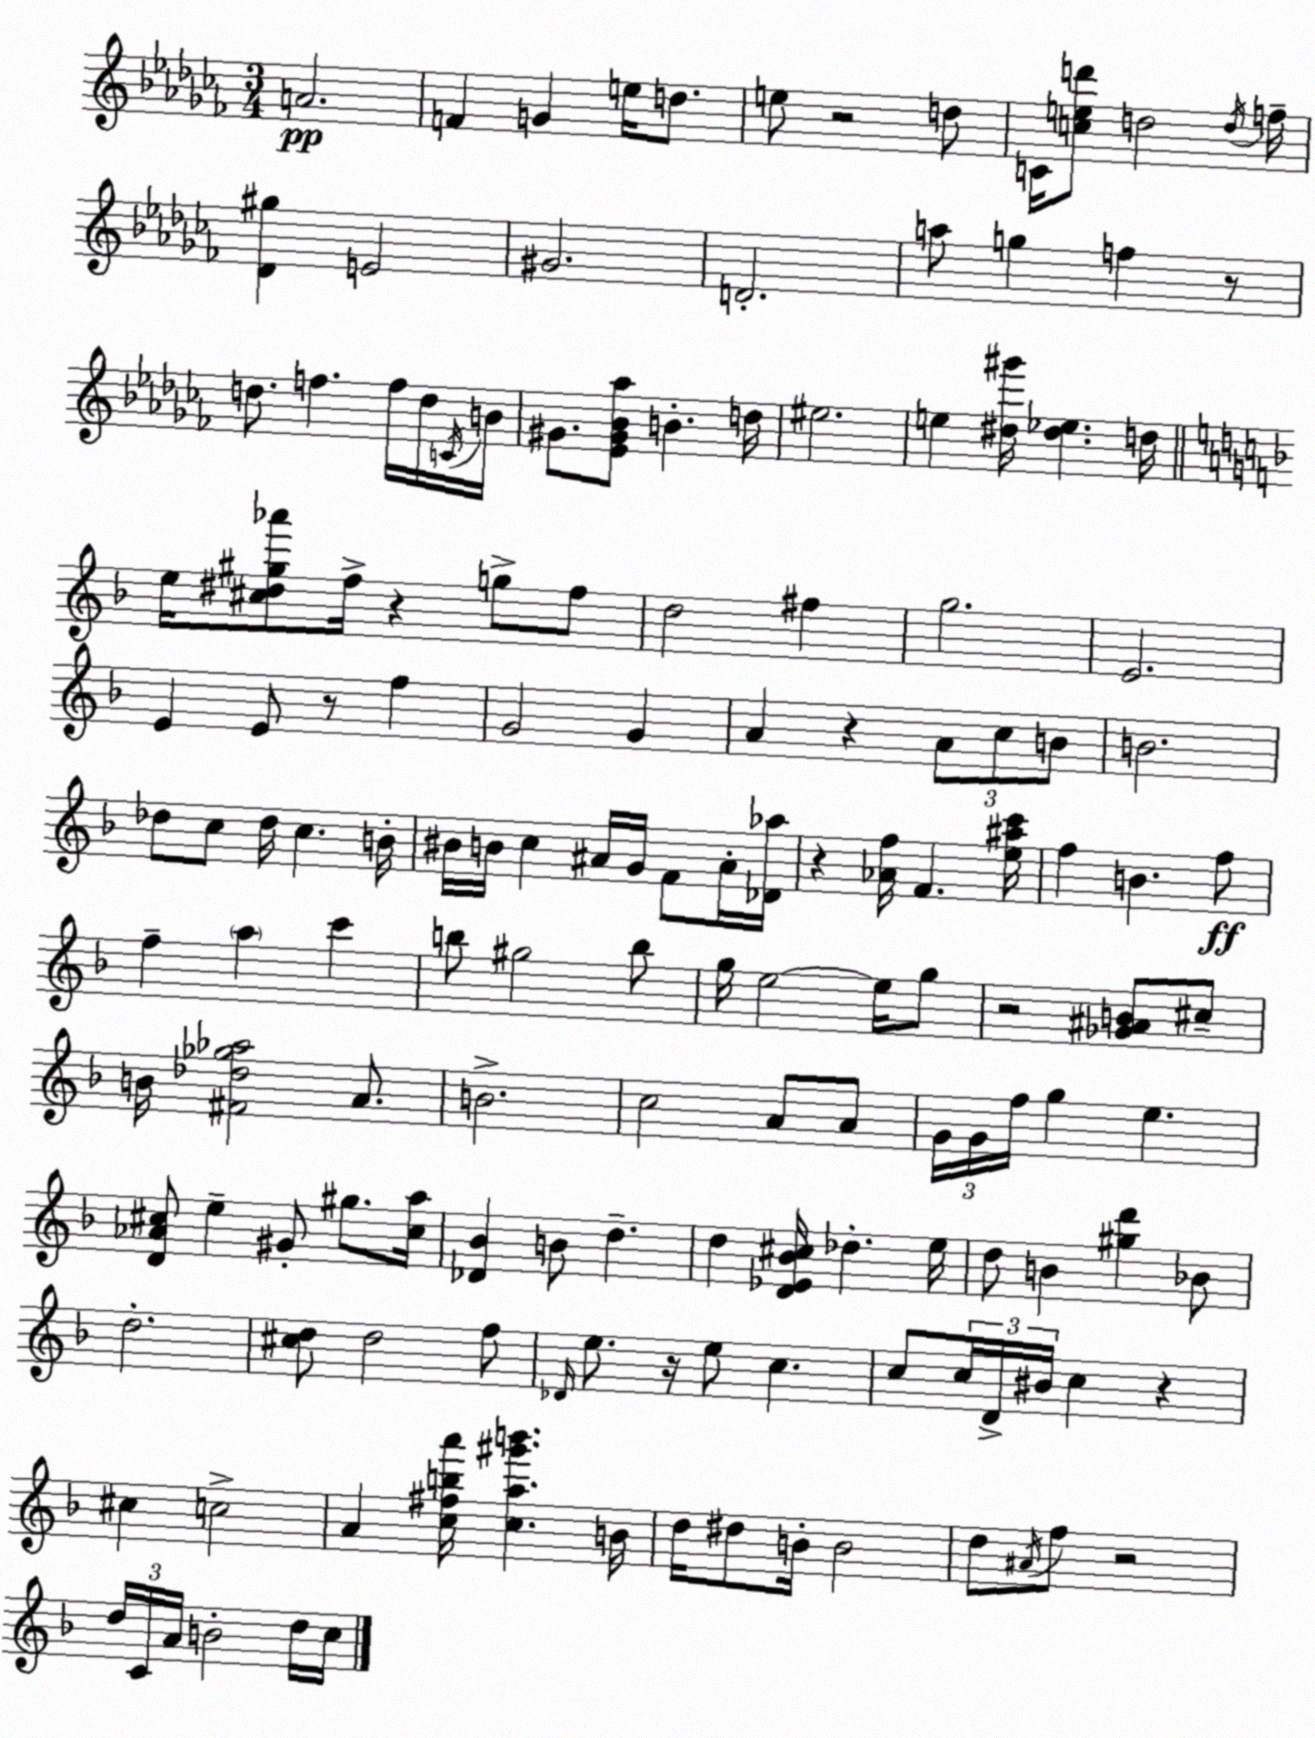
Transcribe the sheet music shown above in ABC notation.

X:1
T:
M:3/4
L:1/8
K:Abm
!pp!=A6 | =F2 =G2 =e/2 =d3/2 | =e z4 =d | =C/2 [=c=e=d'] =d4 {/=d/2} !tenuto!=f/2 |
[D^g]2 =E4 | ^G6 | .=D6 | =a =g2 =f2 z |
=d3/2 =f3 =f/2 =d/2 {/=C/2} =B/2 | ^G3/2 [E^GBa] .=B3 =d/2 | ^e6 | =e2 [^d^g']/2 [^d_e]3 =d/2 ||
K:Dm
e/2 [^c^d^g_a'] !accent!f/2 z2 !accent!=g f | d4 ^f2 | g6 | E6 |
E2 E z f2 | G4 G2 | A2 z2 (3A c =B | =B6 |
_d c _d/2 c3 .=B/2 | ^B/2 =B/2 c2 ^A/2 G/2 F .^A/2 [_D_a]/2 | z2 [_Af]/2 F3 [e^ac']/2 | f2 =B3 !ff!f |
!tenuto!f2 a2 c'2 | =b ^g4 =b | g/2 e4- e/2 g | z4 [_G^A=B] !tenuto!^c |
=B/2 [^F_d_g_a]4 =A3/2 | !accent!=B6 | c4 A A | (3G/2 G/2 f/2 g2 e3 |
[D_A^c] !tenuto!e2 .^G ^g3/2 [^c=a]/2 | [_DB]2 =B !tenuto!=d3 | d2 [D_EB^c]/2 ._d3 =e/2 | d =B2 [^gd']2 _B |
.d6 | [^cd] d4 f | {_D/2} e3/2 z/2 e c3 | c (3c/2 !accent!D/2 ^B/2 c2 z2 |
^c2 !accent!=c4 | A2 [c^f=ba']/2 [ca^g'=b']3 =B/2 | d/2 ^d .=B/2 =B4 | d {/^A/2} f z4 |
(3d/2 C/2 A/2 .=B4 d/2 c/2 |]